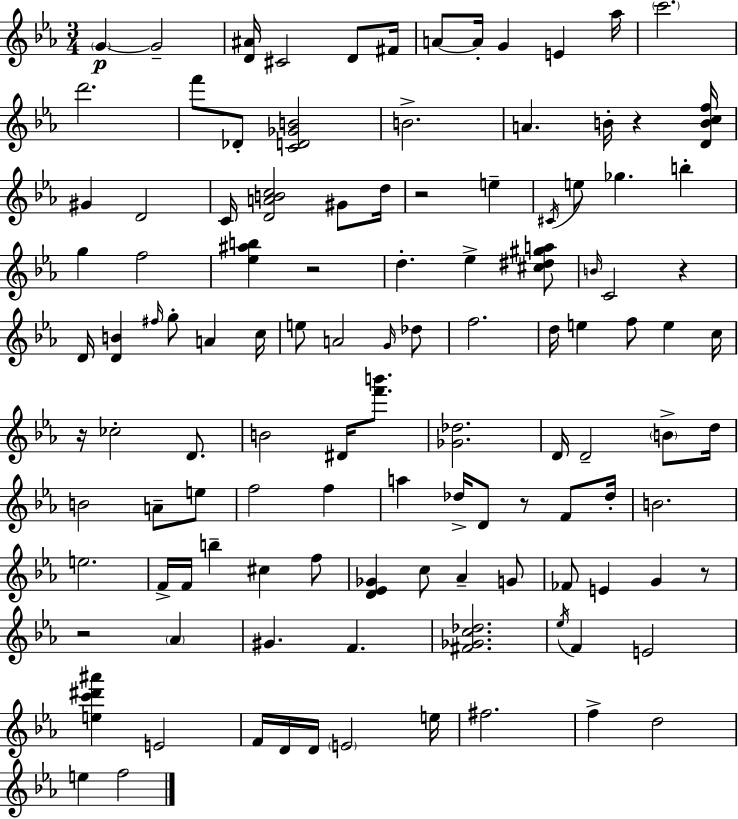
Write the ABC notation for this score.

X:1
T:
M:3/4
L:1/8
K:Cm
!p!G2- !tenuto!G4 | [D^A]/2 ^C4 D ^F/2 | =A- .=A/2 G2 =E2 _a/2 | c'6 |
d'6 | f' ._D [C=D_G=B]4 | !accent!=B6 | =A3 .=B/2 z2 [D=Bcf]/2 |
^G2 D4 | C/2 [D=A=Bc]4 ^G d/2 | z4 !tenuto!=e2 | {/^C/2} =e _g3 .=b2 |
g2 f4 | [e^a=b]2 z4 | .d3 !accent!e2 [^c^d^g=a] | {=B/2} C4 z2 |
D/2 [D=B]2 {^f/2} .g =A2 c/2 | =e =A4 {G/2} _d | f6 | d/2 =e2 f =e2 c/2 |
z/2 ._c4 D3/2 | =B4 ^D/2 [f'=b']3/2 | [_G_d]6 | D/2 !tenuto!D4 !accent!=B d/2 |
=B4 !tenuto!=A =e | f4 f2 | =a2 !accent!_d/2 =D z F ._d/2 | =B6 |
=e6 | !accent!F/2 F/2 !tenuto!=b2 ^c2 f | [DE_G]2 c !tenuto!A2 =G | _F =E2 G2 z |
z4 A2 | ^G3 F3 | [^F_Gc_d]6 | {/e/2} F2 =E4 |
[=ec'^d'^a']2 =E4 | F/2 D/2 D/2 =E4 =e/2 | ^f6 | !accent!f2 d4 |
=e2 f4 |]